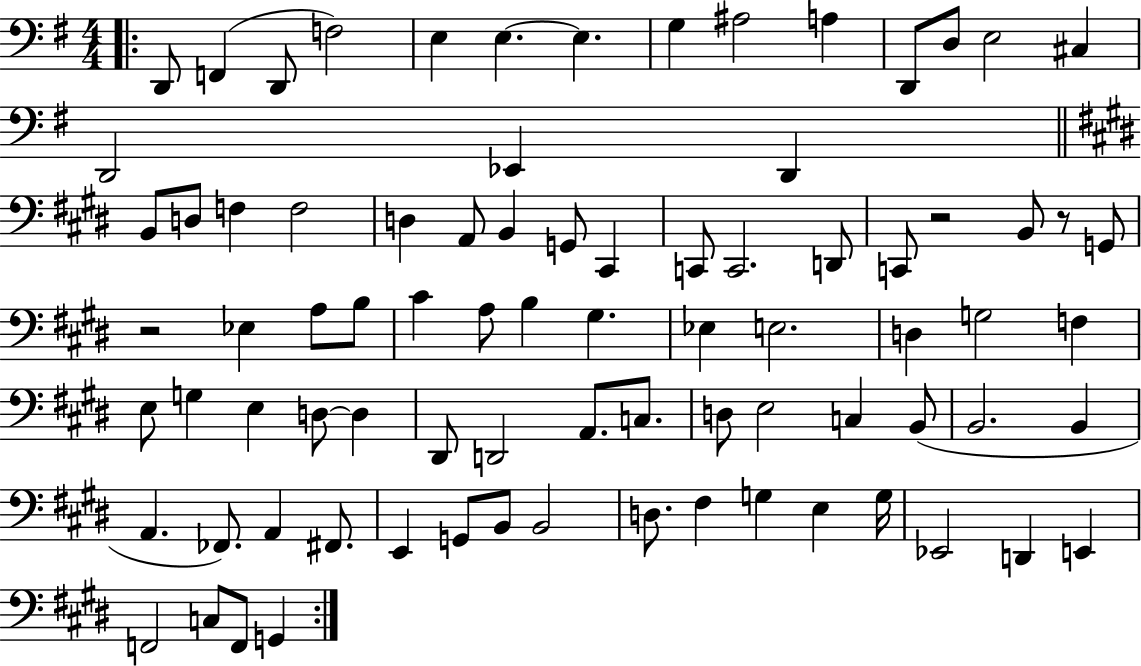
{
  \clef bass
  \numericTimeSignature
  \time 4/4
  \key g \major
  \repeat volta 2 { \bar ".|:" d,8 f,4( d,8 f2) | e4 e4.~ e4. | g4 ais2 a4 | d,8 d8 e2 cis4 | \break d,2 ees,4 d,4 | \bar "||" \break \key e \major b,8 d8 f4 f2 | d4 a,8 b,4 g,8 cis,4 | c,8 c,2. d,8 | c,8 r2 b,8 r8 g,8 | \break r2 ees4 a8 b8 | cis'4 a8 b4 gis4. | ees4 e2. | d4 g2 f4 | \break e8 g4 e4 d8~ d4 | dis,8 d,2 a,8. c8. | d8 e2 c4 b,8( | b,2. b,4 | \break a,4. fes,8.) a,4 fis,8. | e,4 g,8 b,8 b,2 | d8. fis4 g4 e4 g16 | ees,2 d,4 e,4 | \break f,2 c8 f,8 g,4 | }
}